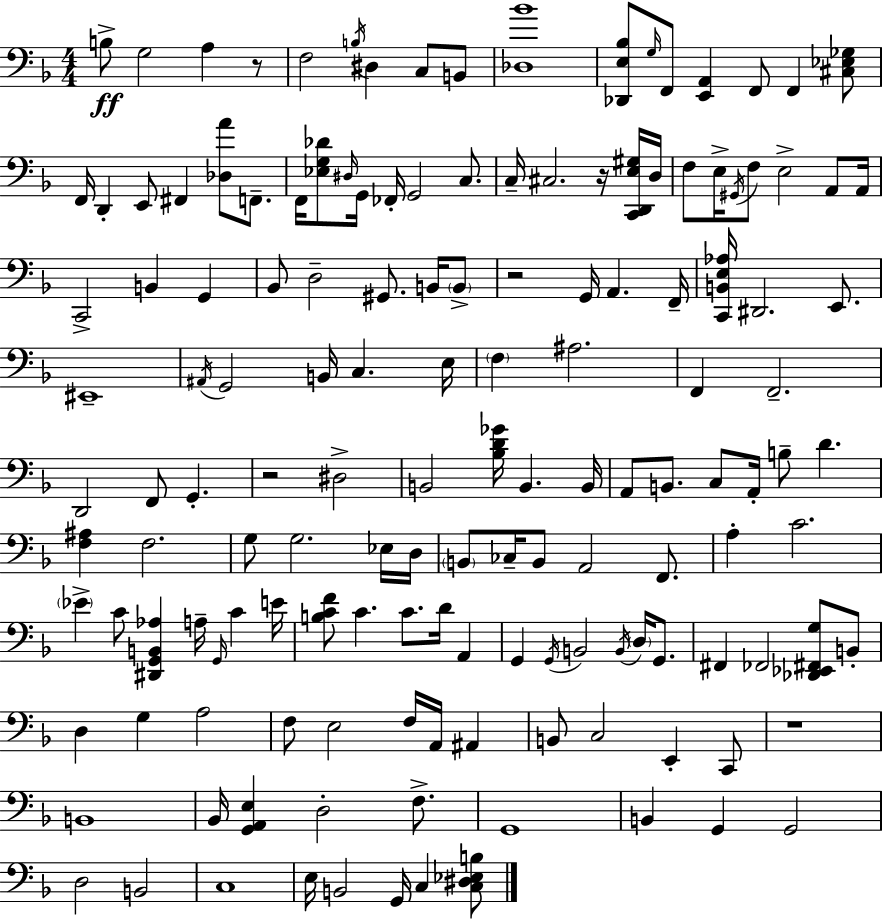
{
  \clef bass
  \numericTimeSignature
  \time 4/4
  \key f \major
  b8->\ff g2 a4 r8 | f2 \acciaccatura { b16 } dis4 c8 b,8 | <des bes'>1 | <des, e bes>8 \grace { g16 } f,8 <e, a,>4 f,8 f,4 <cis ees ges>8 | \break f,16 d,4-. e,8 fis,4 <des a'>8 f,8.-- | f,16 <ees g des'>8 \grace { dis16 } g,16 fes,16-. g,2 c8. | c16-- cis2. r16 <c, d, e gis>16 d16 | f8 e16-> \acciaccatura { gis,16 } f8 e2-> a,8 a,16 | \break c,2-> b,4 g,4 | bes,8 d2-- gis,8. b,16 \parenthesize b,8-> | r2 g,16 a,4. f,16-- | <c, b, e aes>16 dis,2. e,8. | \break eis,1-- | \acciaccatura { ais,16 } g,2 b,16 c4. e16 | \parenthesize f4 ais2. | f,4 f,2.-- | \break d,2 f,8 g,4.-. | r2 dis2-> | b,2 <bes d' ges'>16 b,4. b,16 | a,8 b,8. c8 a,16-. b8-- d'4. | \break <f ais>4 f2. | g8 g2. ees16 d16 | \parenthesize b,8 ces16-- b,8 a,2 f,8. | a4-. c'2. | \break \parenthesize ees'4-> c'8 <dis, g, b, aes>4 a16-- \grace { g,16 } c'4 e'16 | <b c' f'>8 c'4. c'8. d'16 a,4 | g,4 \acciaccatura { g,16 } b,2 \acciaccatura { b,16 } \parenthesize d16 g,8. | fis,4 fes,2 <des, ees, fis, g>8 b,8-. | \break d4 g4 a2 | f8 e2 f16 a,16 ais,4 | b,8 c2 e,4-. c,8 | r1 | \break b,1 | bes,16 <g, a, e>4 d2-. f8.-> | g,1 | b,4 g,4 g,2 | \break d2 b,2 | c1 | e16 b,2 g,16 c4 <c dis ees b>8 | \bar "|."
}